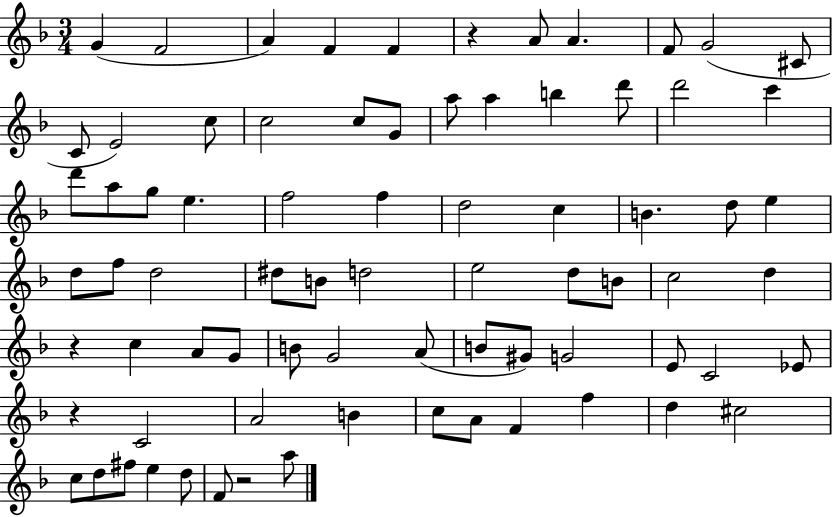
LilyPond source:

{
  \clef treble
  \numericTimeSignature
  \time 3/4
  \key f \major
  g'4( f'2 | a'4) f'4 f'4 | r4 a'8 a'4. | f'8 g'2( cis'8 | \break c'8 e'2) c''8 | c''2 c''8 g'8 | a''8 a''4 b''4 d'''8 | d'''2 c'''4 | \break d'''8 a''8 g''8 e''4. | f''2 f''4 | d''2 c''4 | b'4. d''8 e''4 | \break d''8 f''8 d''2 | dis''8 b'8 d''2 | e''2 d''8 b'8 | c''2 d''4 | \break r4 c''4 a'8 g'8 | b'8 g'2 a'8( | b'8 gis'8) g'2 | e'8 c'2 ees'8 | \break r4 c'2 | a'2 b'4 | c''8 a'8 f'4 f''4 | d''4 cis''2 | \break c''8 d''8 fis''8 e''4 d''8 | f'8 r2 a''8 | \bar "|."
}